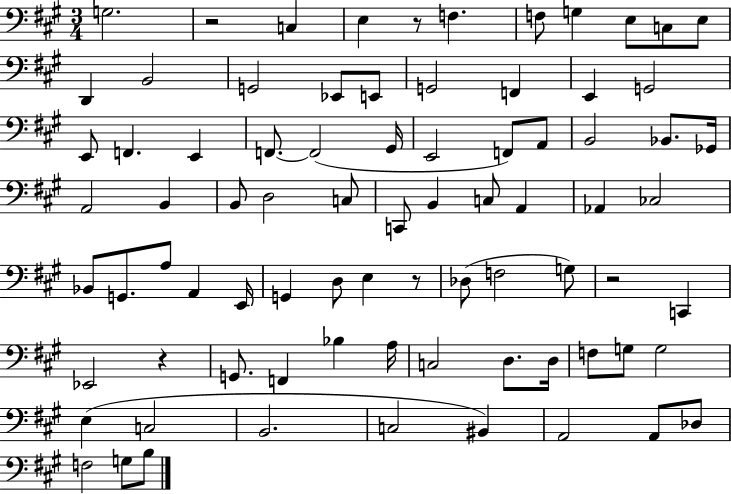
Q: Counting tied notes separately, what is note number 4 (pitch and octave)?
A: F3